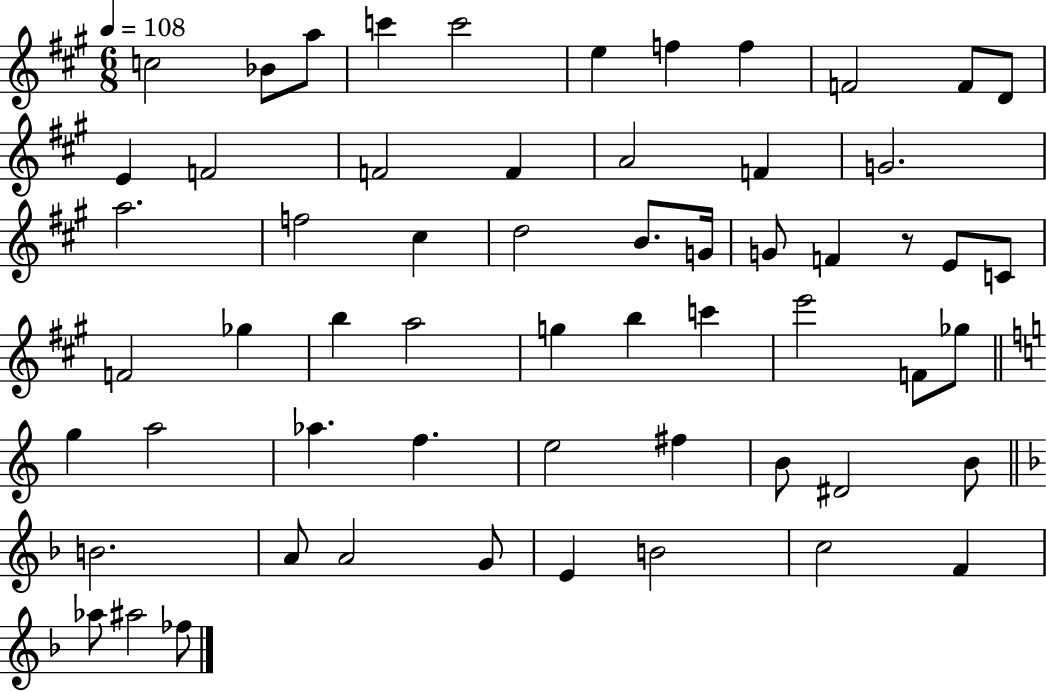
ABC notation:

X:1
T:
M:6/8
L:1/8
Q:1/4=108
K:A
=c4 _B a | =c'2 =c'4 | e2 =f2 =f2 | =F4 =F D |
E2 =F4 | =F4 =F2 | A4 =F2 | =G6 |
a6 | =f4 c2 | d4 B3/2 =G/2 | =G =F2 z E =C |
=F4 _g2 | b2 a4 | =g2 b2 =c'2 | e'4 =F _g ||
K:Am
g2 a4 | _a3 f3 | e4 ^f2 | B ^D4 B ||
K:F
=B6 | A A4 G | E2 =B4 | c4 F2 |
_a ^a4 _f |]